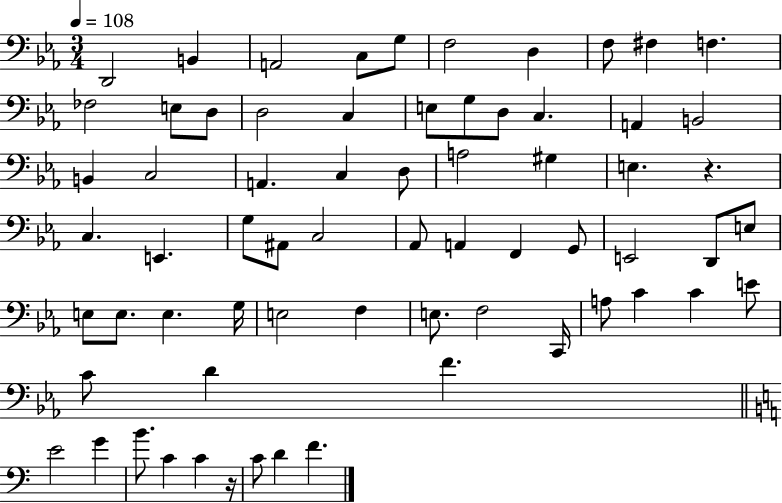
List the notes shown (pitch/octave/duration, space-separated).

D2/h B2/q A2/h C3/e G3/e F3/h D3/q F3/e F#3/q F3/q. Fb3/h E3/e D3/e D3/h C3/q E3/e G3/e D3/e C3/q. A2/q B2/h B2/q C3/h A2/q. C3/q D3/e A3/h G#3/q E3/q. R/q. C3/q. E2/q. G3/e A#2/e C3/h Ab2/e A2/q F2/q G2/e E2/h D2/e E3/e E3/e E3/e. E3/q. G3/s E3/h F3/q E3/e. F3/h C2/s A3/e C4/q C4/q E4/e C4/e D4/q F4/q. E4/h G4/q B4/e. C4/q C4/q R/s C4/e D4/q F4/q.